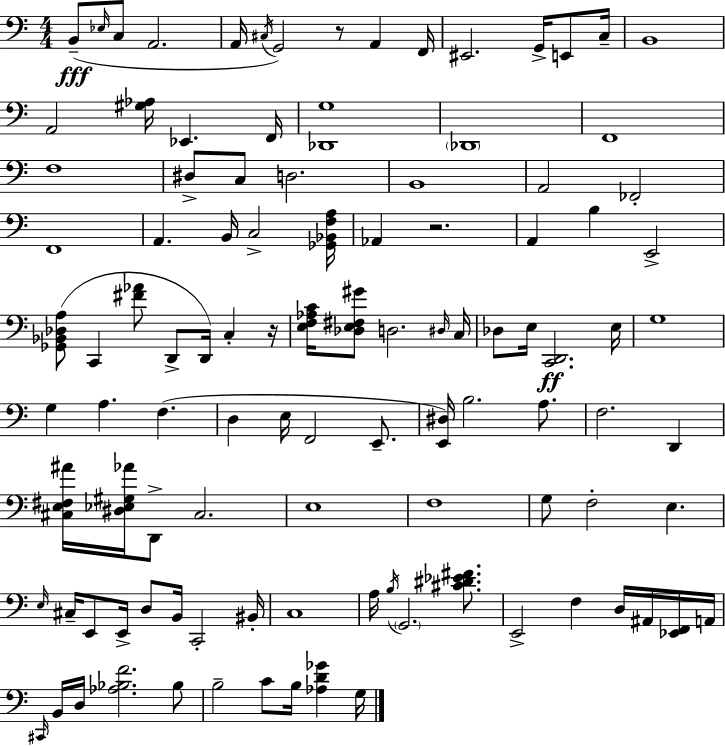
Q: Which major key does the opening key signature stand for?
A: C major